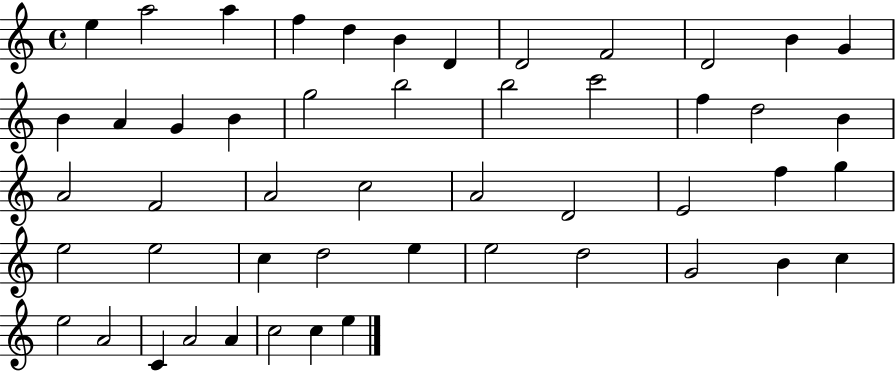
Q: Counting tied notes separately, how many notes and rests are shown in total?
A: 50